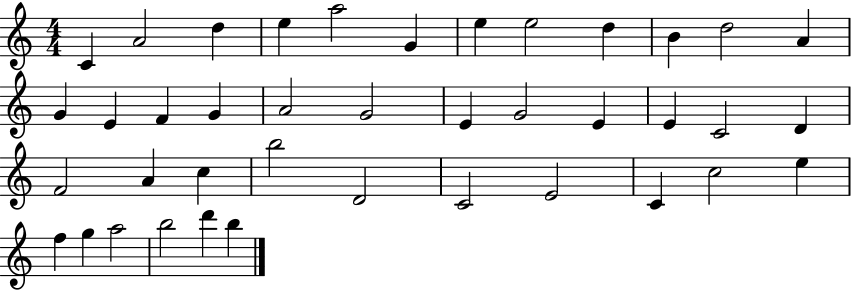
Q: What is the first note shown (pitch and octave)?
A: C4